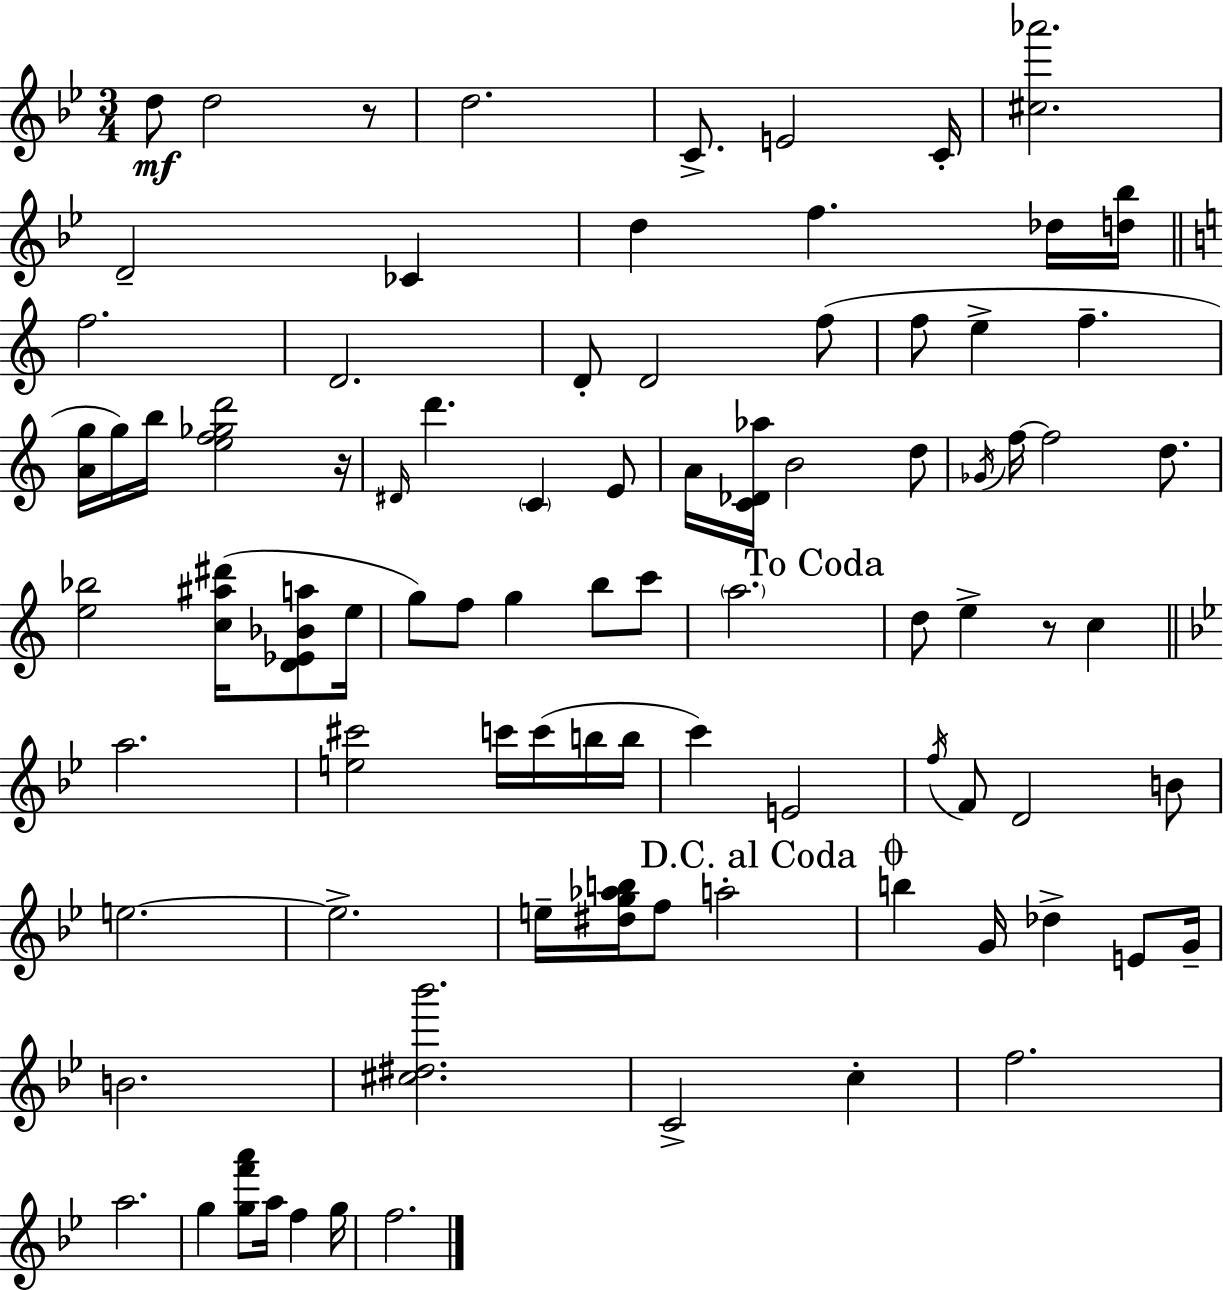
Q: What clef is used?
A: treble